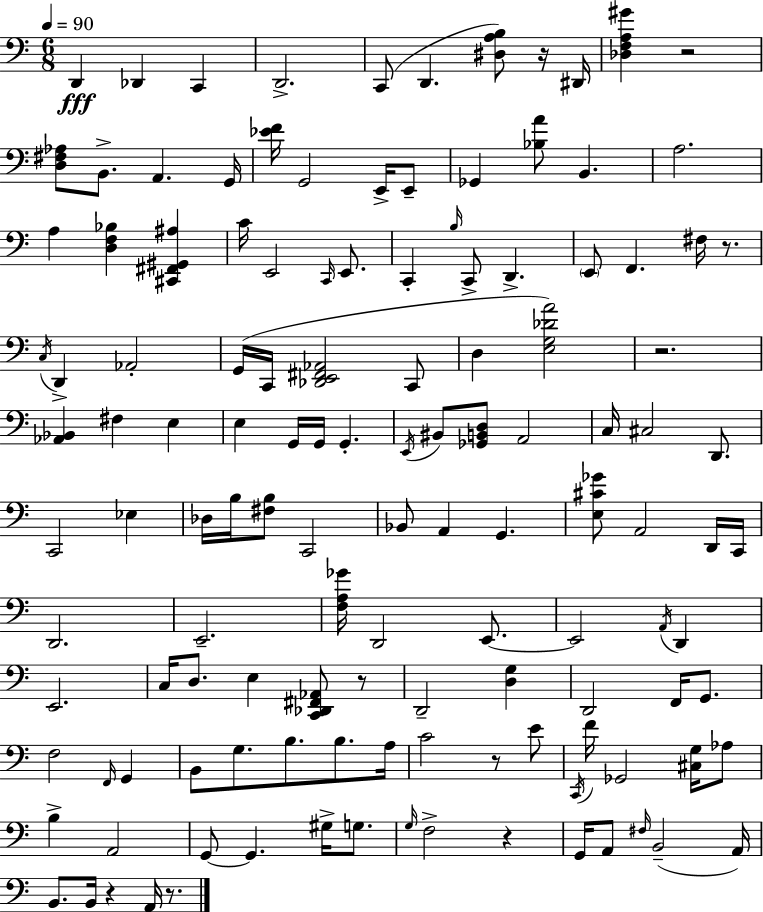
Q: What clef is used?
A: bass